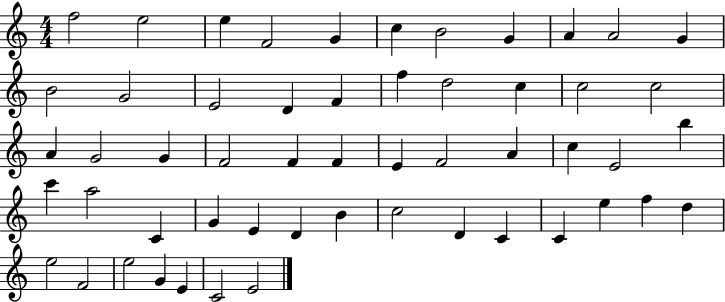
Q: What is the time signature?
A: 4/4